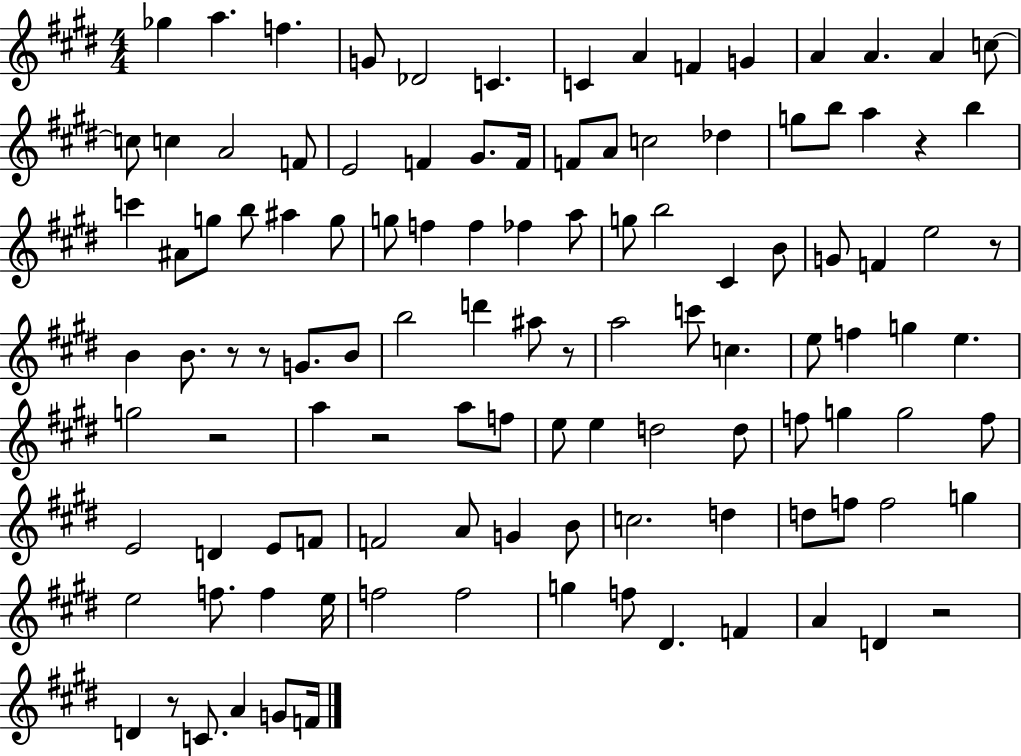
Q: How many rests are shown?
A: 9